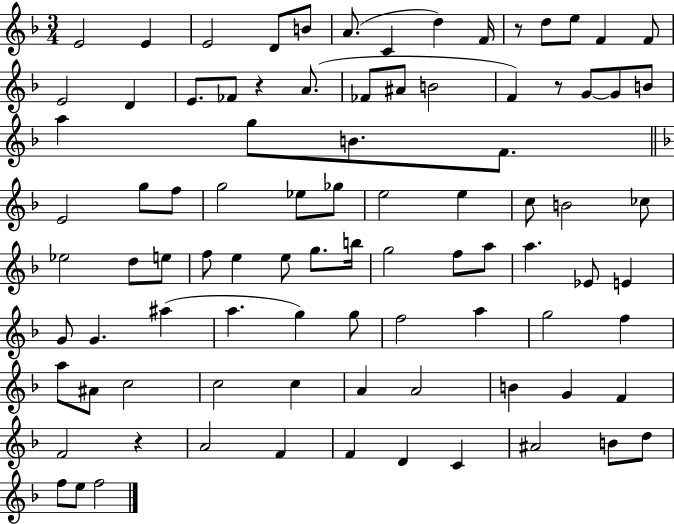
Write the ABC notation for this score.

X:1
T:
M:3/4
L:1/8
K:F
E4 E2 | E4 D =B | (A3/2 C2 d2) F/2 | z d e F2 F |
E4 D2 | E3/2 _F z2 (A3/2 | _F ^A =B4 | F2) z G- G =B |
a2 g =B3/2 F3/2 ||
K:F
E4 g f | g4 _e _g | e4 e2 | c =B4 _c |
_e4 d =e | f e2 e g3/2 =b/2 | g4 f a | a3 _E =E2 |
G G3 (^a2 | a3 g2) g | f4 a2 | g4 f2 |
a ^A c4 | c4 c2 | A2 A4 | =B2 G2 F2 |
F4 z2 | A4 F2 | F2 D2 C2 | ^A4 =B d |
f e f4 |]